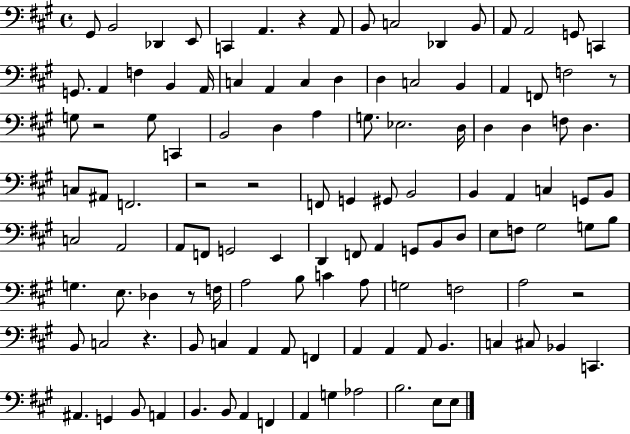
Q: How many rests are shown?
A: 8